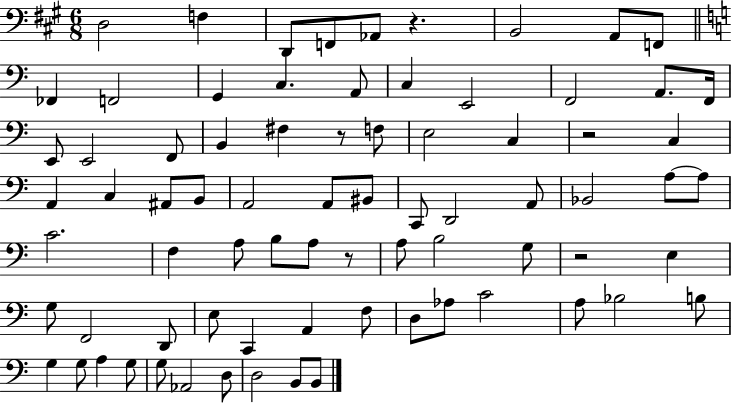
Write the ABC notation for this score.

X:1
T:
M:6/8
L:1/8
K:A clef=bass
D,4 =F,2 | D,, =F,, _A,, z3 | B,,4 A,, =F,, ||
K:C clef=bass
_F,,2 =F,,4 | G,,2 C,3 A,, | C,2 E,,4 | F,,4 A,,3/2 F,,/2 |
E,, E,,4 F,, | B,,2 ^F,2 z =F, | E,4 C,2 | z4 C,2 |
A,,2 C,2 ^A,, B,, | A,,4 A,, ^B,, | C,, D,,4 A,, | _B,,4 A,- A, |
C6 | F,2 A, B, A, z | A, B,4 G, | z4 E,2 |
G, F,,4 D,, | E, C,,2 A,,2 F, | D, _A, C4 | A, _B,4 =B, |
G,2 G, A,2 G, | G, _A,,4 D, | D,4 B,, B,, |]